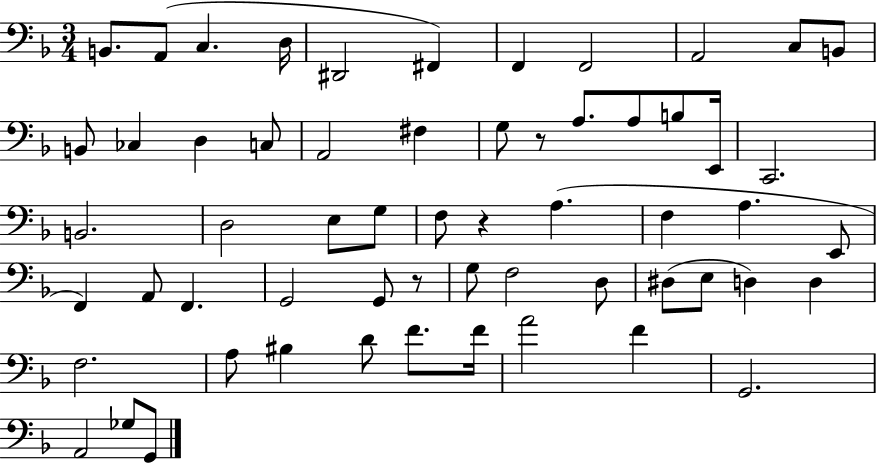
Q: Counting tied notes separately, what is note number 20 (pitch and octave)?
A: A3